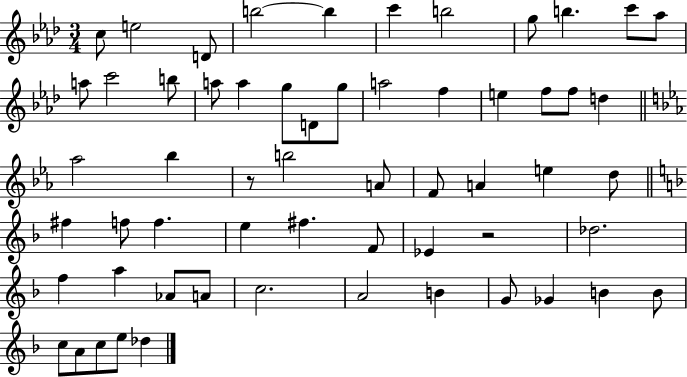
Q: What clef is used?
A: treble